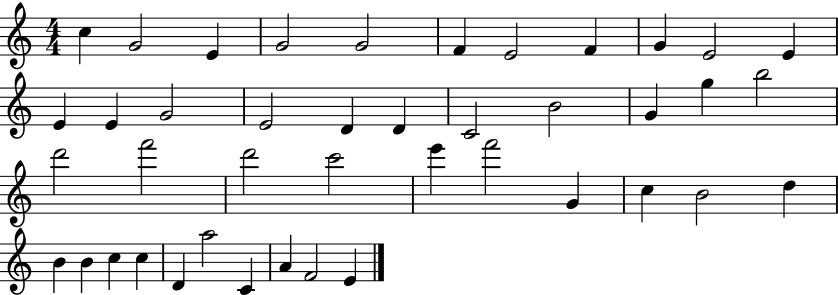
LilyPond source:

{
  \clef treble
  \numericTimeSignature
  \time 4/4
  \key c \major
  c''4 g'2 e'4 | g'2 g'2 | f'4 e'2 f'4 | g'4 e'2 e'4 | \break e'4 e'4 g'2 | e'2 d'4 d'4 | c'2 b'2 | g'4 g''4 b''2 | \break d'''2 f'''2 | d'''2 c'''2 | e'''4 f'''2 g'4 | c''4 b'2 d''4 | \break b'4 b'4 c''4 c''4 | d'4 a''2 c'4 | a'4 f'2 e'4 | \bar "|."
}